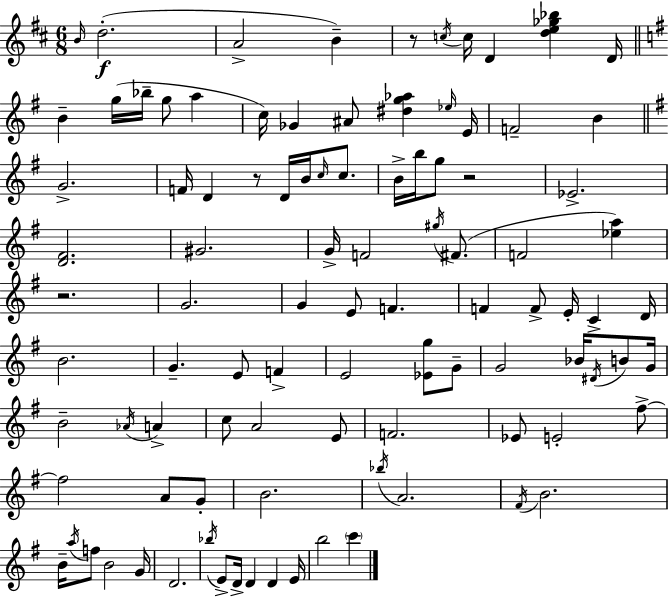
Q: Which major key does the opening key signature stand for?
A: D major